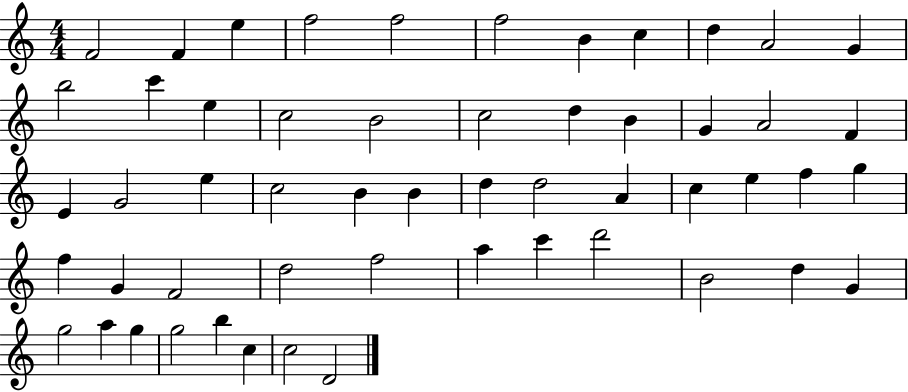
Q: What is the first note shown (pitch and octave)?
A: F4